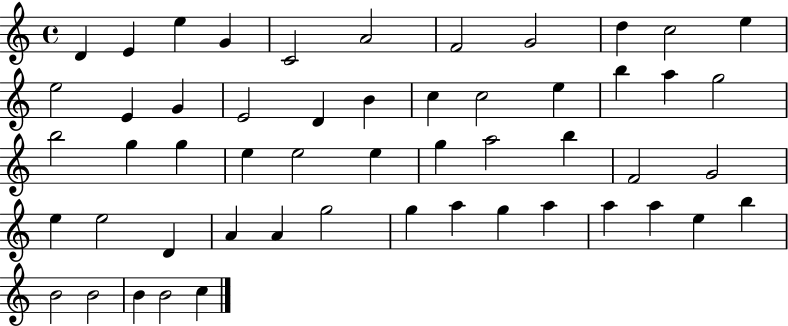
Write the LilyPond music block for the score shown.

{
  \clef treble
  \time 4/4
  \defaultTimeSignature
  \key c \major
  d'4 e'4 e''4 g'4 | c'2 a'2 | f'2 g'2 | d''4 c''2 e''4 | \break e''2 e'4 g'4 | e'2 d'4 b'4 | c''4 c''2 e''4 | b''4 a''4 g''2 | \break b''2 g''4 g''4 | e''4 e''2 e''4 | g''4 a''2 b''4 | f'2 g'2 | \break e''4 e''2 d'4 | a'4 a'4 g''2 | g''4 a''4 g''4 a''4 | a''4 a''4 e''4 b''4 | \break b'2 b'2 | b'4 b'2 c''4 | \bar "|."
}